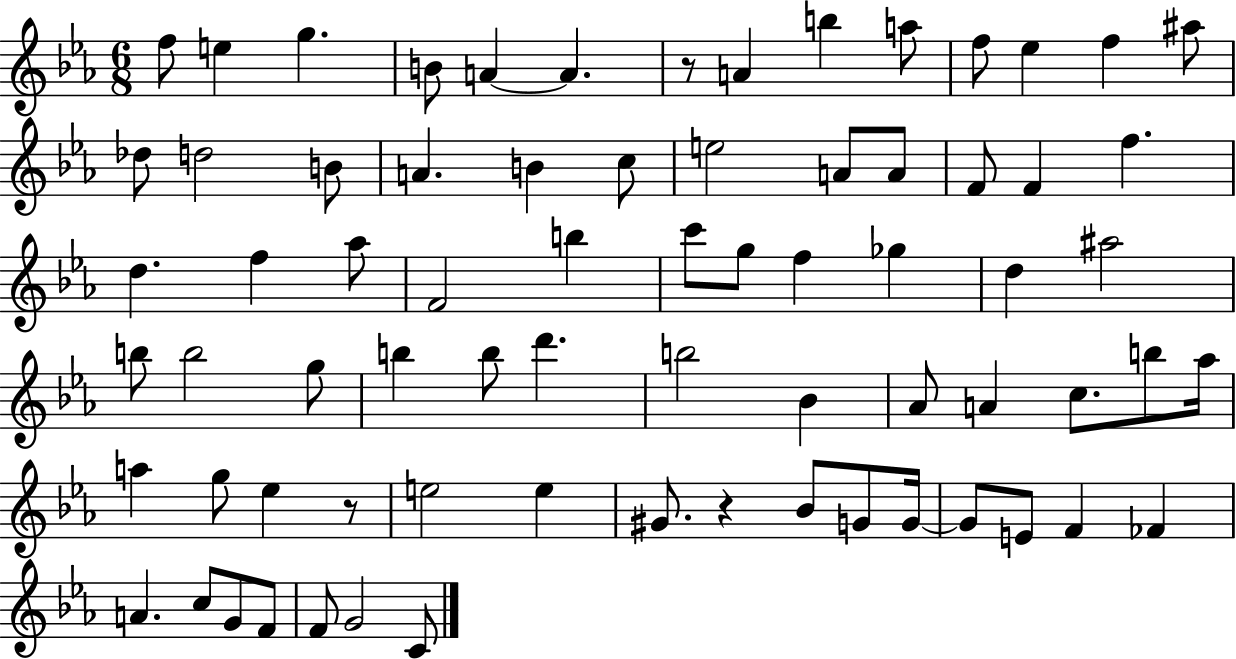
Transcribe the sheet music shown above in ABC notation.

X:1
T:
M:6/8
L:1/8
K:Eb
f =e2 g3 | =B =A2- =A3 | z =A2 =b2 =a | f e2 f2 ^a |
_d =d4 =B | =A3 =B2 c | =e4 =A =A | F F2 f3 |
d3 f2 a | F4 =b2 | c' g f2 _g2 | d2 ^a4 |
=b =b4 g | =b2 =b d'3 | =b4 _B2 | A =A2 c3/2 =b _a/2 |
=a2 g e2 z | =e4 =e2 | ^G3/2 z2 B =G =G/2- | G =E F2 _F2 |
=A3 c G F | F G4 C |]